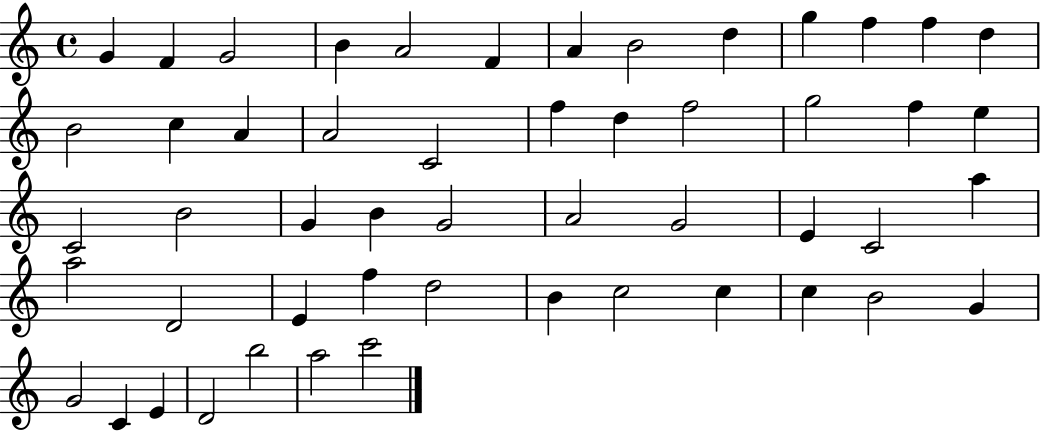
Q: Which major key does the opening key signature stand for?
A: C major